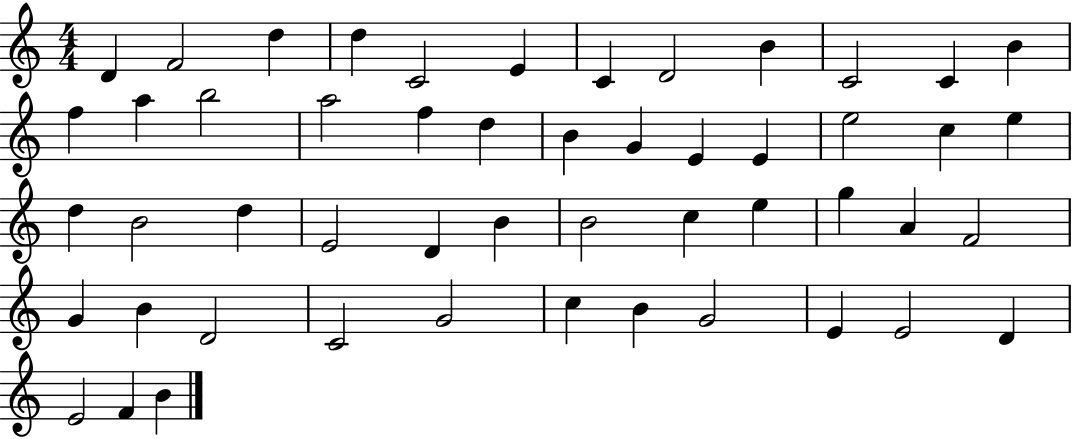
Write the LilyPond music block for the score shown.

{
  \clef treble
  \numericTimeSignature
  \time 4/4
  \key c \major
  d'4 f'2 d''4 | d''4 c'2 e'4 | c'4 d'2 b'4 | c'2 c'4 b'4 | \break f''4 a''4 b''2 | a''2 f''4 d''4 | b'4 g'4 e'4 e'4 | e''2 c''4 e''4 | \break d''4 b'2 d''4 | e'2 d'4 b'4 | b'2 c''4 e''4 | g''4 a'4 f'2 | \break g'4 b'4 d'2 | c'2 g'2 | c''4 b'4 g'2 | e'4 e'2 d'4 | \break e'2 f'4 b'4 | \bar "|."
}